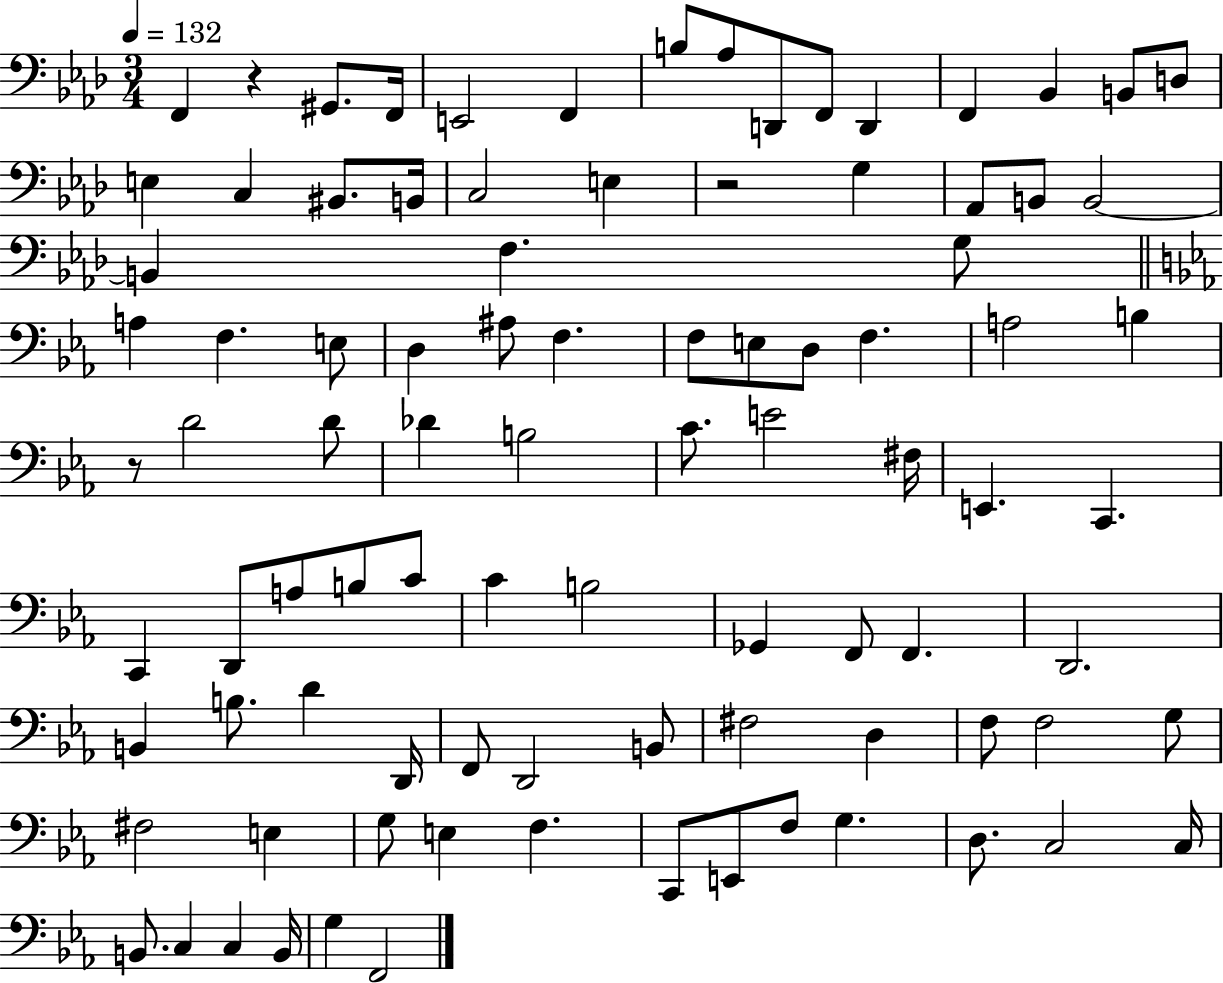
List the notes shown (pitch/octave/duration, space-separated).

F2/q R/q G#2/e. F2/s E2/h F2/q B3/e Ab3/e D2/e F2/e D2/q F2/q Bb2/q B2/e D3/e E3/q C3/q B#2/e. B2/s C3/h E3/q R/h G3/q Ab2/e B2/e B2/h B2/q F3/q. G3/e A3/q F3/q. E3/e D3/q A#3/e F3/q. F3/e E3/e D3/e F3/q. A3/h B3/q R/e D4/h D4/e Db4/q B3/h C4/e. E4/h F#3/s E2/q. C2/q. C2/q D2/e A3/e B3/e C4/e C4/q B3/h Gb2/q F2/e F2/q. D2/h. B2/q B3/e. D4/q D2/s F2/e D2/h B2/e F#3/h D3/q F3/e F3/h G3/e F#3/h E3/q G3/e E3/q F3/q. C2/e E2/e F3/e G3/q. D3/e. C3/h C3/s B2/e. C3/q C3/q B2/s G3/q F2/h